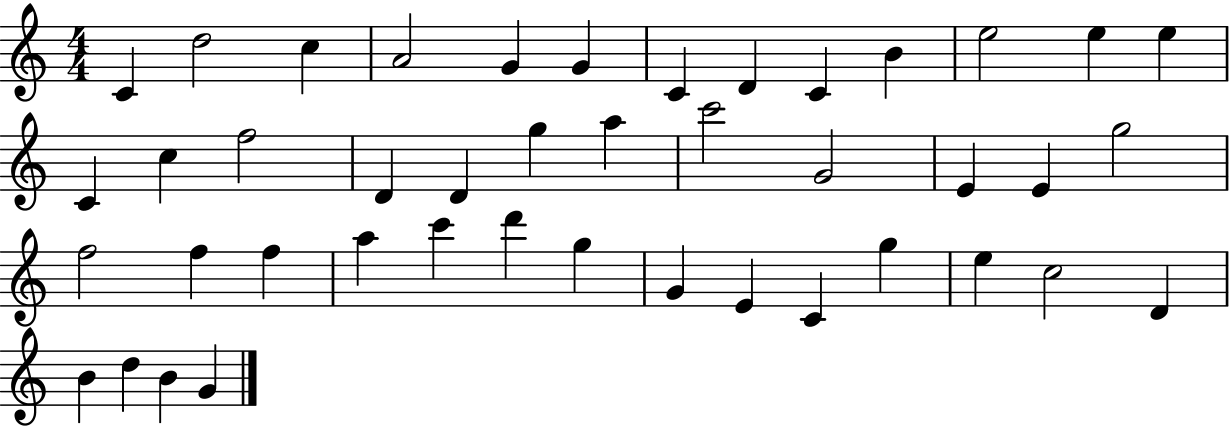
{
  \clef treble
  \numericTimeSignature
  \time 4/4
  \key c \major
  c'4 d''2 c''4 | a'2 g'4 g'4 | c'4 d'4 c'4 b'4 | e''2 e''4 e''4 | \break c'4 c''4 f''2 | d'4 d'4 g''4 a''4 | c'''2 g'2 | e'4 e'4 g''2 | \break f''2 f''4 f''4 | a''4 c'''4 d'''4 g''4 | g'4 e'4 c'4 g''4 | e''4 c''2 d'4 | \break b'4 d''4 b'4 g'4 | \bar "|."
}